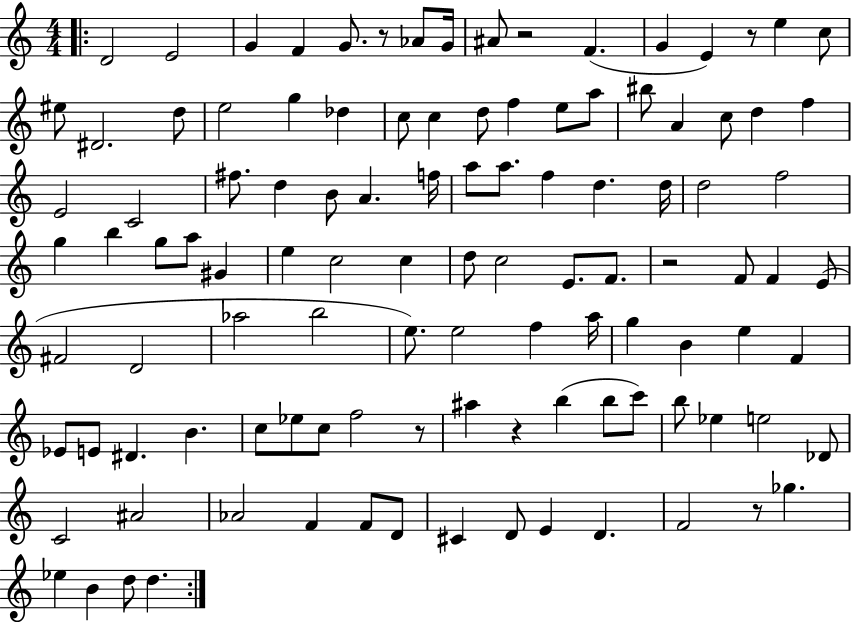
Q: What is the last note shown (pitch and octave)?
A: D5